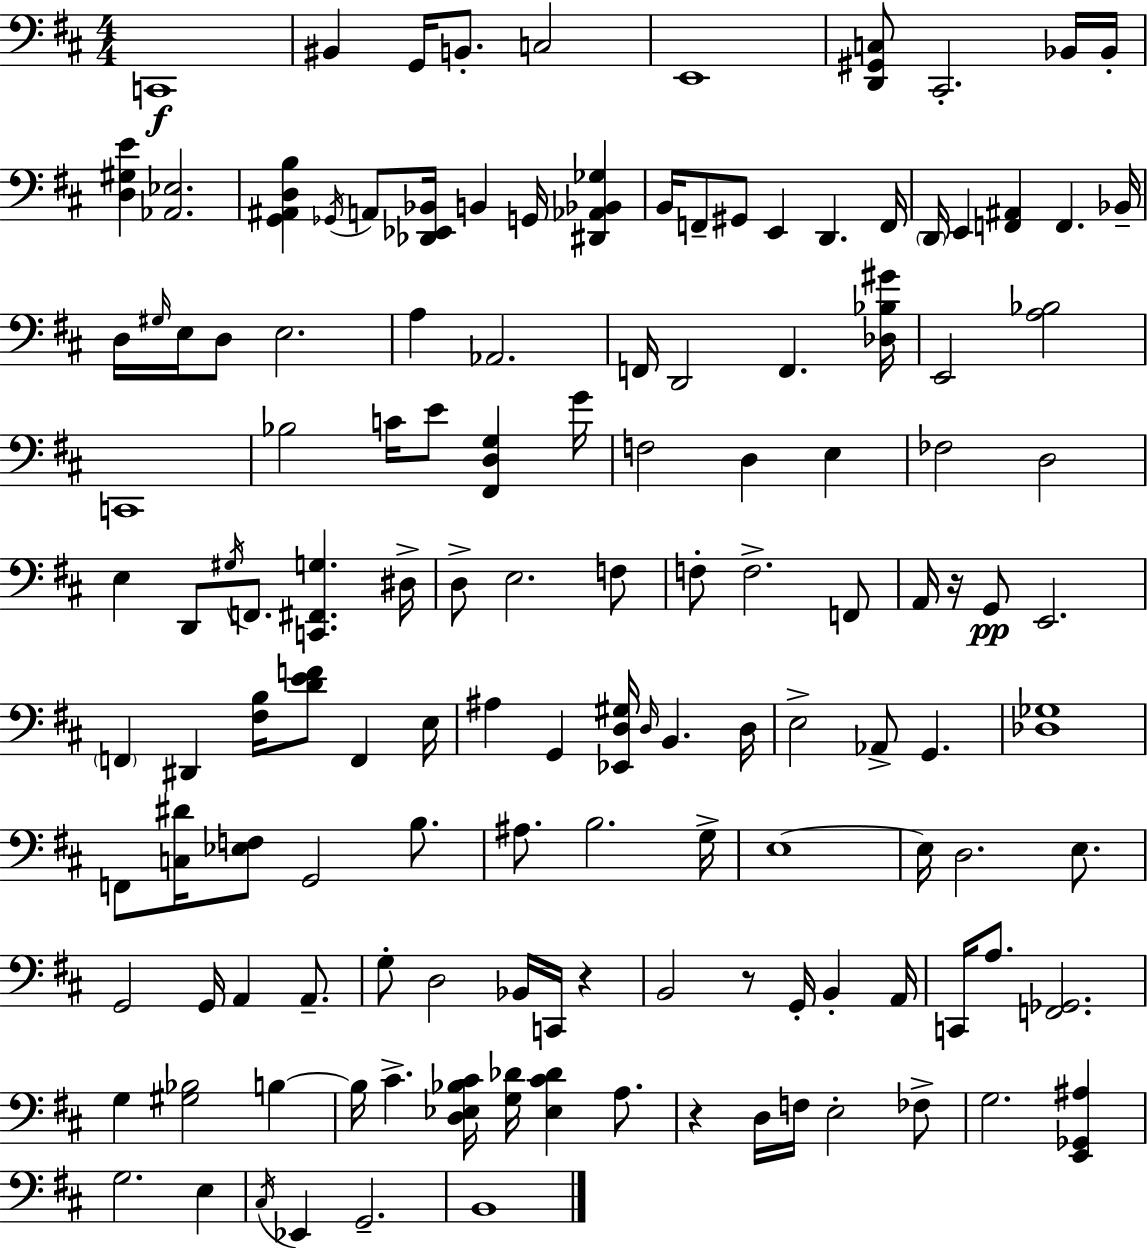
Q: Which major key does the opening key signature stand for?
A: D major